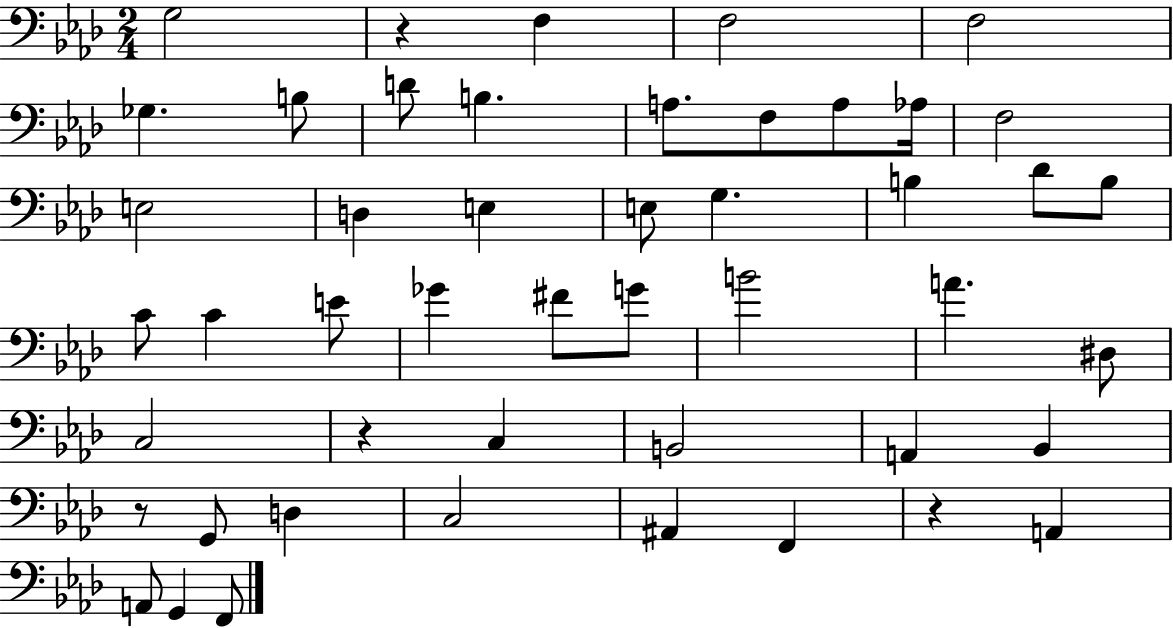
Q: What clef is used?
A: bass